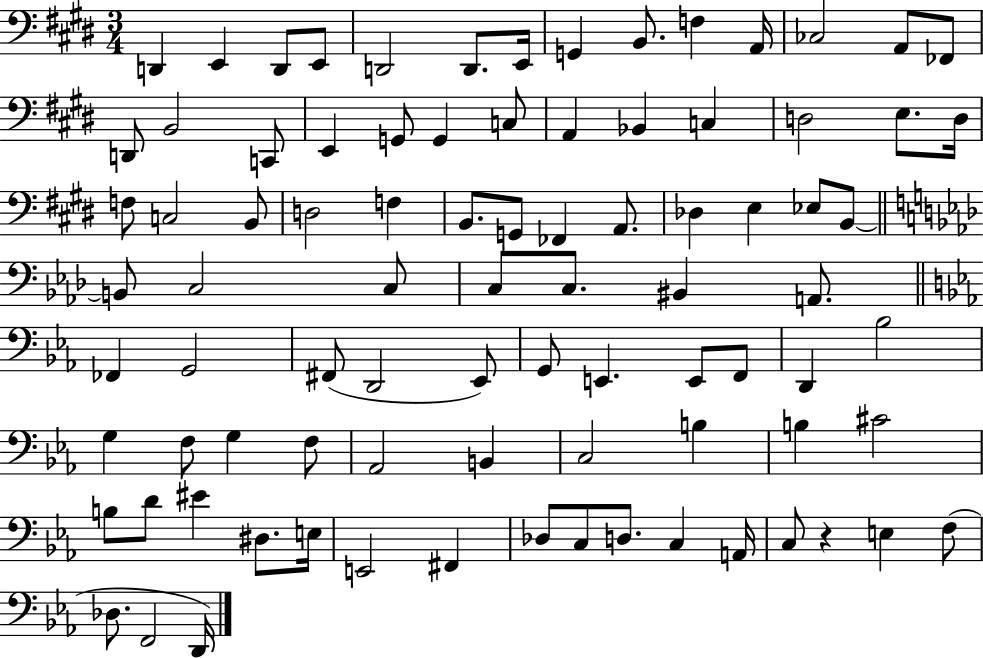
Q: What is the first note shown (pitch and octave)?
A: D2